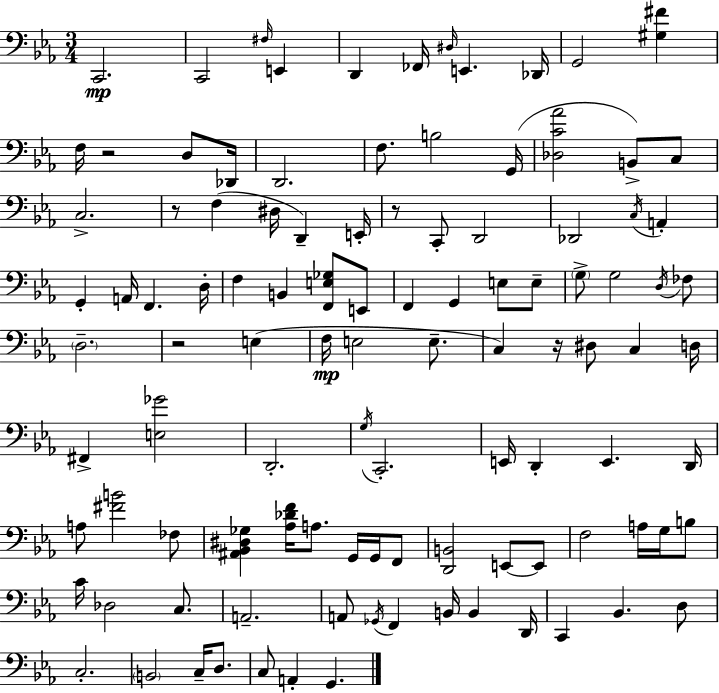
X:1
T:
M:3/4
L:1/8
K:Cm clef=bass
!mp!C,,6 | C,,4 {^F,/2} =E,,2 | D,,2 _F,,/2 {^D,/2} =E,,3 _D,,/2 | G,,4 [^G,^F]2 |
F,/2 z4 D, _D,,/2 | D,,6 | F,3/2 =B,4 (G,,/2 | [_D,CA]4 !accent!=B,,) C, |
!accent!C,6 | z (F,2 ^D,/2 !tenuto!=D,,2) .=E,,/2 | z .C,, D,,4 | _D,,4 {/C,/2} .=A,,2 |
.G,,2 =A,,/2 F,,3 .D,/2 | F,2 =B,,2 [F,,=E,_G,] =E,, | F,,2 G,,2 =E, !tenuto!=E, | !accent!G, G,4 {/D,/2} _F, |
!tenuto!D,6 | z4 (=E,2 | !mp!F,/2 =E,4 !tenuto!=E,3/2 | C,2) z/2 ^D, C,2 =D,/2 |
!accent!^F,,2 [=E,_G]4 | .D,,6 | {/G,/2} .C,,6 | =E,,/2 .D,,2 =E,,3 D,,/2 |
=A, [^F=B]4 _F, | [^A,,B,,^D,_G,]2 [_A,_DF]/2 =A,3/2 =G,,/2 =G,,/2 F,, | [D,,=B,,]4 =E,,- =E,, | F,4 =A,/2 G,/2 =B, |
C/2 _D,4 C,3/2 | !tenuto!=A,,6 | =A,, {/_G,,/2} F,,2 =B,,/2 =B,,2 D,,/2 | C,,2 B,,3 D, |
.C,6 | =B,,4 !tenuto!C,/2 D,3/2 | C, .=A,,2 G,,3 |]